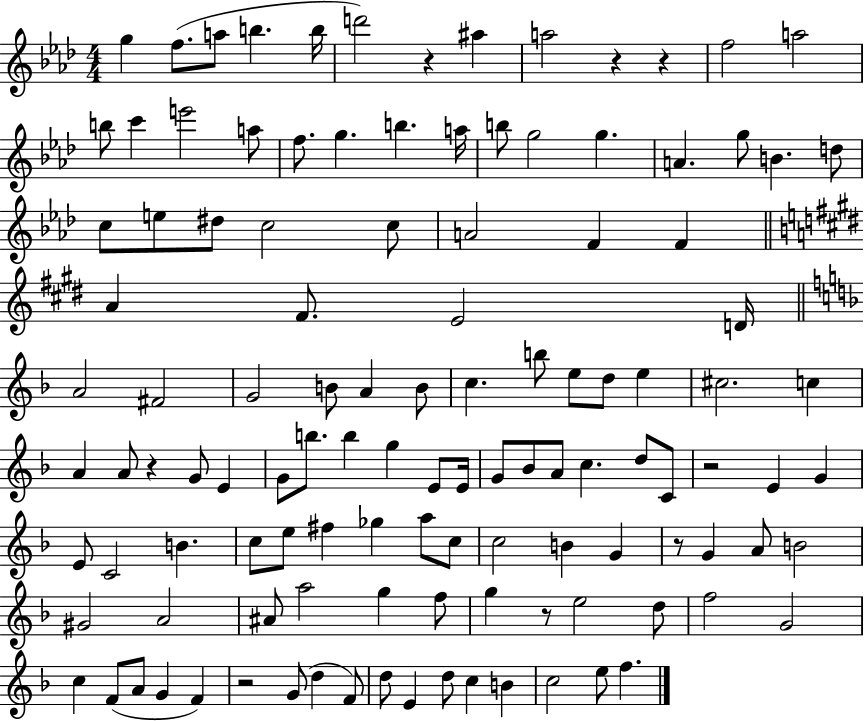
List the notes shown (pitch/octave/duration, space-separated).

G5/q F5/e. A5/e B5/q. B5/s D6/h R/q A#5/q A5/h R/q R/q F5/h A5/h B5/e C6/q E6/h A5/e F5/e. G5/q. B5/q. A5/s B5/e G5/h G5/q. A4/q. G5/e B4/q. D5/e C5/e E5/e D#5/e C5/h C5/e A4/h F4/q F4/q A4/q F#4/e. E4/h D4/s A4/h F#4/h G4/h B4/e A4/q B4/e C5/q. B5/e E5/e D5/e E5/q C#5/h. C5/q A4/q A4/e R/q G4/e E4/q G4/e B5/e. B5/q G5/q E4/e E4/s G4/e Bb4/e A4/e C5/q. D5/e C4/e R/h E4/q G4/q E4/e C4/h B4/q. C5/e E5/e F#5/q Gb5/q A5/e C5/e C5/h B4/q G4/q R/e G4/q A4/e B4/h G#4/h A4/h A#4/e A5/h G5/q F5/e G5/q R/e E5/h D5/e F5/h G4/h C5/q F4/e A4/e G4/q F4/q R/h G4/e D5/q F4/e D5/e E4/q D5/e C5/q B4/q C5/h E5/e F5/q.